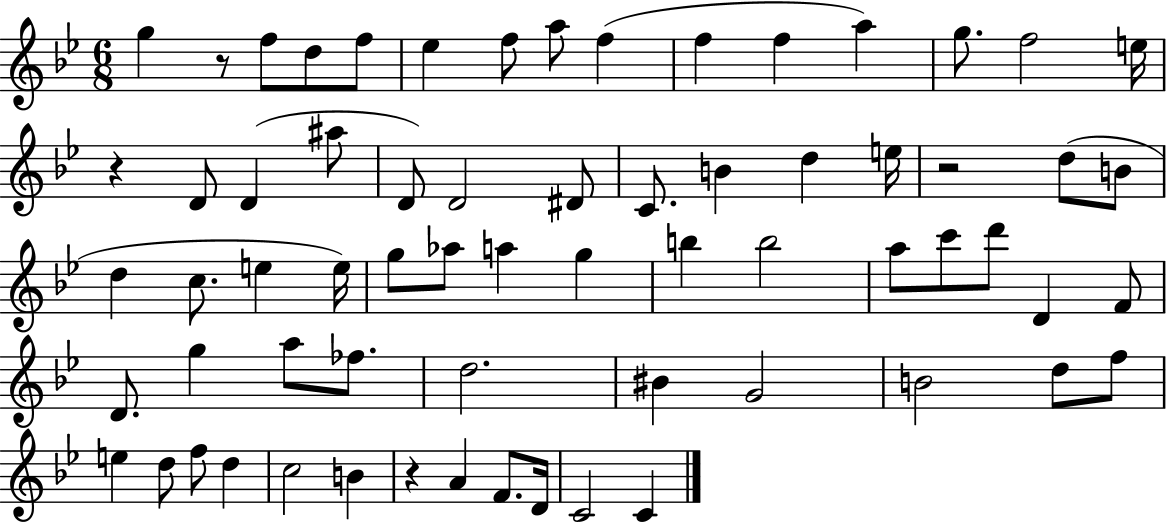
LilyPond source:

{
  \clef treble
  \numericTimeSignature
  \time 6/8
  \key bes \major
  g''4 r8 f''8 d''8 f''8 | ees''4 f''8 a''8 f''4( | f''4 f''4 a''4) | g''8. f''2 e''16 | \break r4 d'8 d'4( ais''8 | d'8) d'2 dis'8 | c'8. b'4 d''4 e''16 | r2 d''8( b'8 | \break d''4 c''8. e''4 e''16) | g''8 aes''8 a''4 g''4 | b''4 b''2 | a''8 c'''8 d'''8 d'4 f'8 | \break d'8. g''4 a''8 fes''8. | d''2. | bis'4 g'2 | b'2 d''8 f''8 | \break e''4 d''8 f''8 d''4 | c''2 b'4 | r4 a'4 f'8. d'16 | c'2 c'4 | \break \bar "|."
}